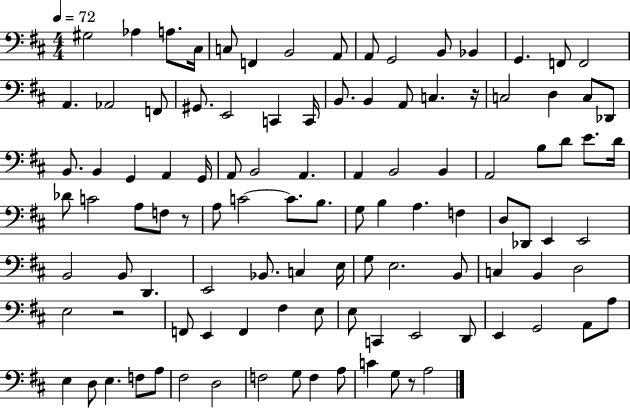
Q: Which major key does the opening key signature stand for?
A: D major